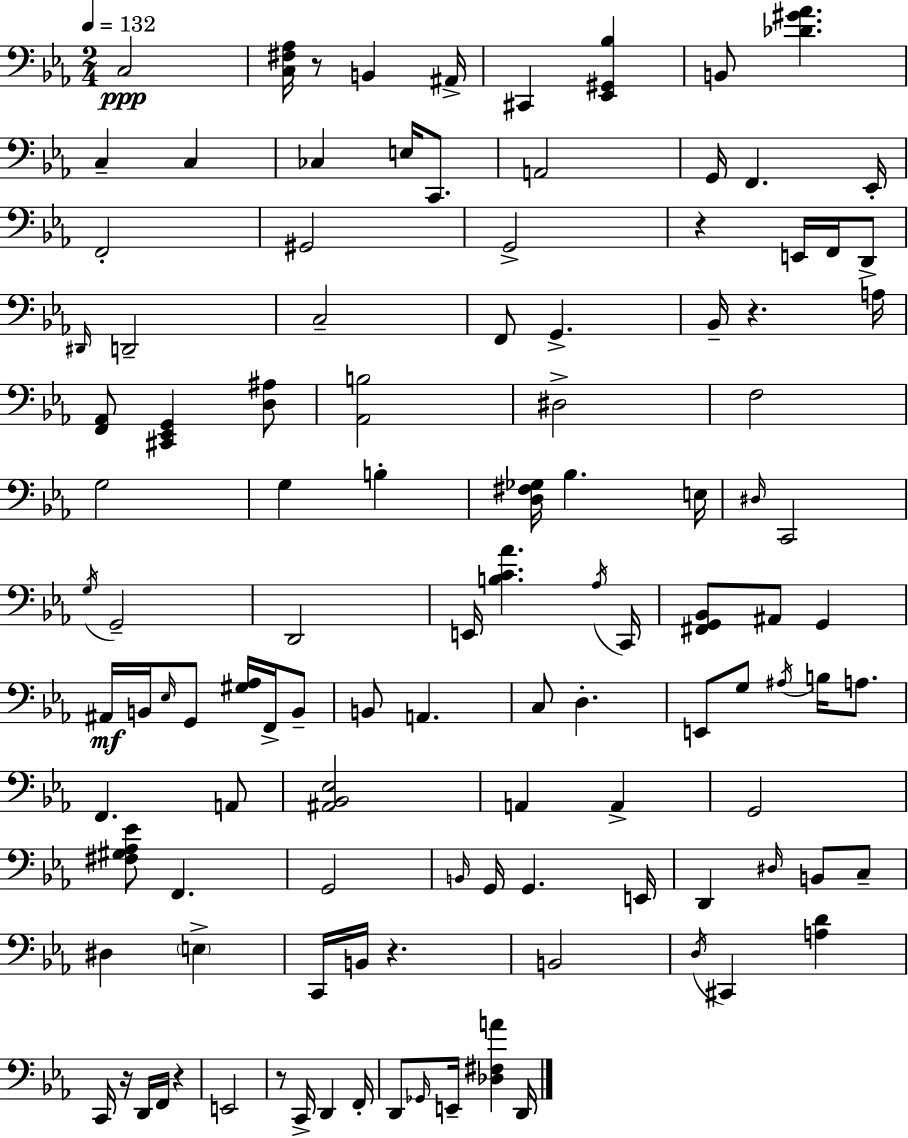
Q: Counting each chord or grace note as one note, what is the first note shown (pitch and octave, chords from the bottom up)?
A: C3